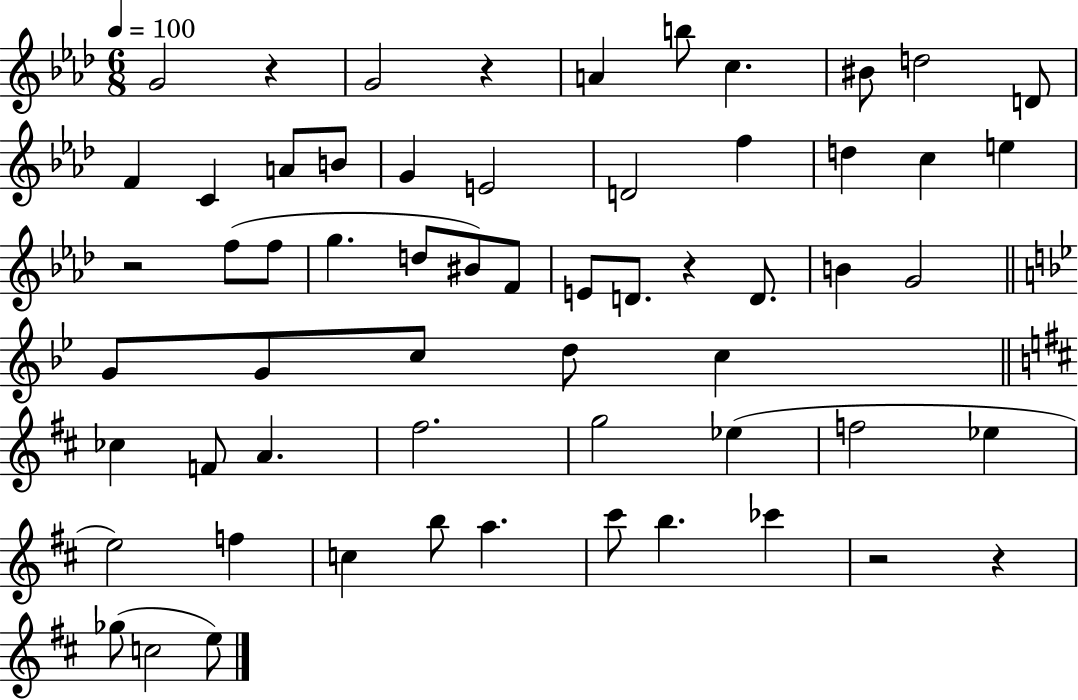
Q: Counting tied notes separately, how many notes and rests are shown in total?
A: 60